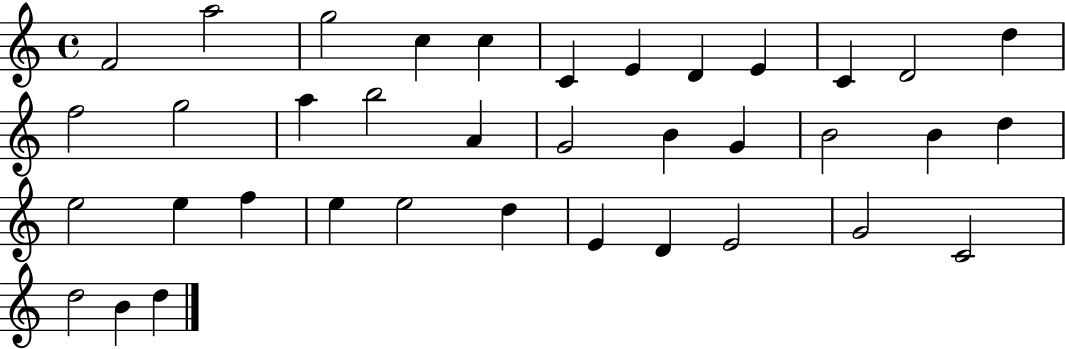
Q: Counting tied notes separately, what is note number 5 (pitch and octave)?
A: C5